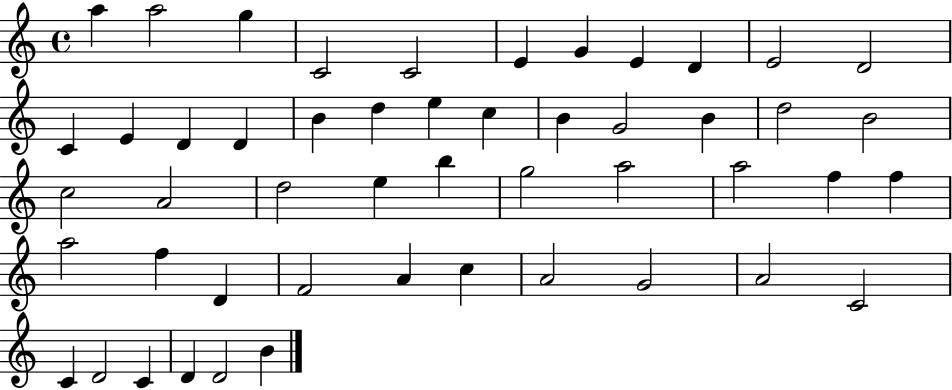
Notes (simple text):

A5/q A5/h G5/q C4/h C4/h E4/q G4/q E4/q D4/q E4/h D4/h C4/q E4/q D4/q D4/q B4/q D5/q E5/q C5/q B4/q G4/h B4/q D5/h B4/h C5/h A4/h D5/h E5/q B5/q G5/h A5/h A5/h F5/q F5/q A5/h F5/q D4/q F4/h A4/q C5/q A4/h G4/h A4/h C4/h C4/q D4/h C4/q D4/q D4/h B4/q